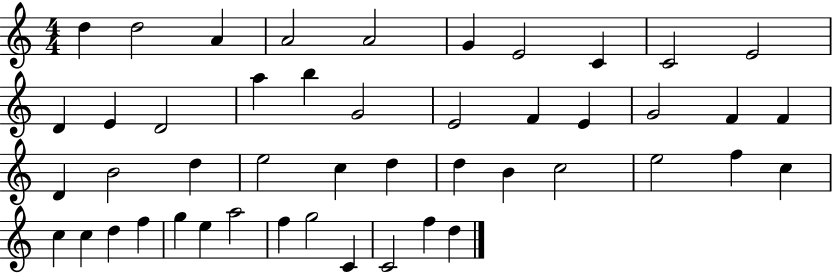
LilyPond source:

{
  \clef treble
  \numericTimeSignature
  \time 4/4
  \key c \major
  d''4 d''2 a'4 | a'2 a'2 | g'4 e'2 c'4 | c'2 e'2 | \break d'4 e'4 d'2 | a''4 b''4 g'2 | e'2 f'4 e'4 | g'2 f'4 f'4 | \break d'4 b'2 d''4 | e''2 c''4 d''4 | d''4 b'4 c''2 | e''2 f''4 c''4 | \break c''4 c''4 d''4 f''4 | g''4 e''4 a''2 | f''4 g''2 c'4 | c'2 f''4 d''4 | \break \bar "|."
}